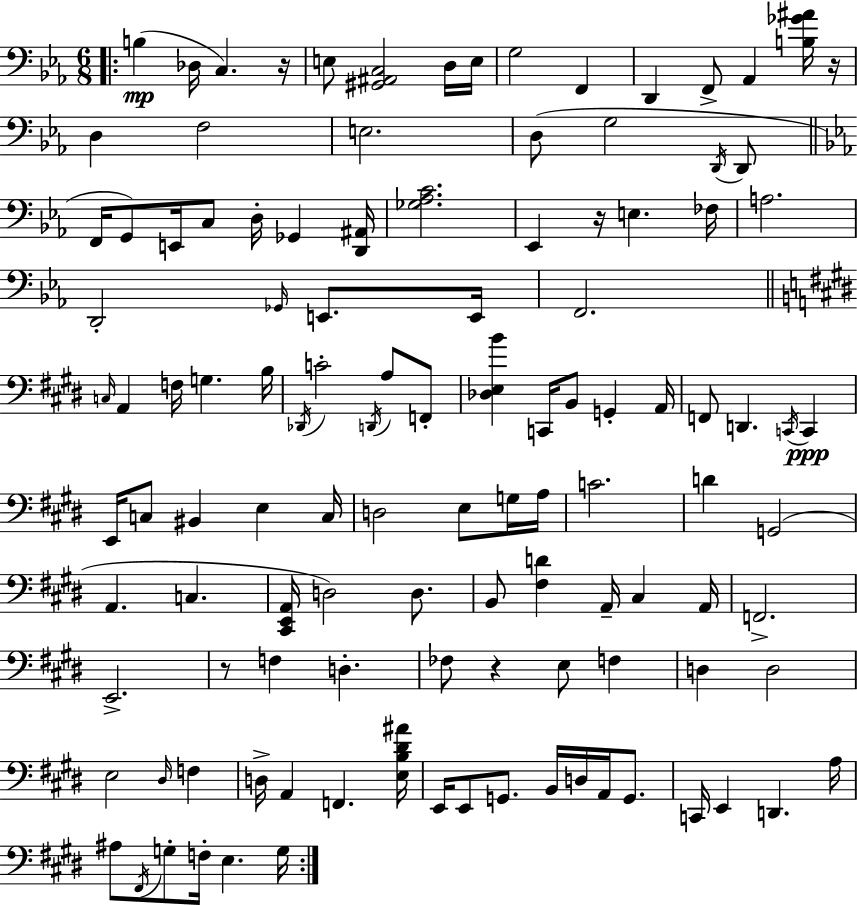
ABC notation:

X:1
T:
M:6/8
L:1/8
K:Eb clef=bass
|: (!mp!=B,2 _D,/2 C,3) z/2 | =E, [^G,,^A,,C,]4 D,/2 =E,/2 | G,4 F,,2 | D,,2 !accent!F,, A,,2 [=B,_G^A]/2 z/2 |
D,2 F,4 | =E,6 | (D, G,4 {/D,,/2} D,, ||
K:Eb clef=bass
F,,/2 G,,) =E,,/2 C, .D,/2 _G,,2 [D,,^A,,]/2 | [_G,A,C]6 | E,,2 z/2 =E,3 _F,/2 | =A,6 |
.D,,4 {_G,,/2} =E,,3/2 =E,,/2 | F,,6 ||
K:E clef=bass
{=C,/2} A,,2 =F,/2 =G,3 B,/2 | {/_D,,/2} .=C4 {/=D,,/2} A, .=F,, | [_D,E,B]2 =C,,/2 B,, .=G,,2 A,,/2 | =F,, =D,,3 {/=C,,/2} !ppp!=C,,2 |
E,,/2 =C, ^B,,2 E,2 =C,/2 | =D,4 E, =G,/2 A,/2 | =C6 | =D2 (=G,,4 |
A,,3 =C,3 | [C,,E,,A,,]/2 =D,4) =D,3/2 | B,, [F,=D]2 !tenuto!A,,/2 C,2 A,,/2 | !accent!=F,,6 |
!accent!E,,6 | z =F,2 .=D,3 | _F, z2 E, =F,2 | =D,2 =D,4 |
E,4 {D,/2} =F,2 | !accent!=D,/2 A,,2 =F,,3 [E,B,^D^A]/2 | E,,/2 E,, =G,,3/2 B,,/2 =D,/2 A,,/2 =G,,3/2 | =C,,/2 E,,2 =D,,3 A,/2 |
^A, {/F,,/2} .=G, .=F,/2 E,3 =G,/2 :|